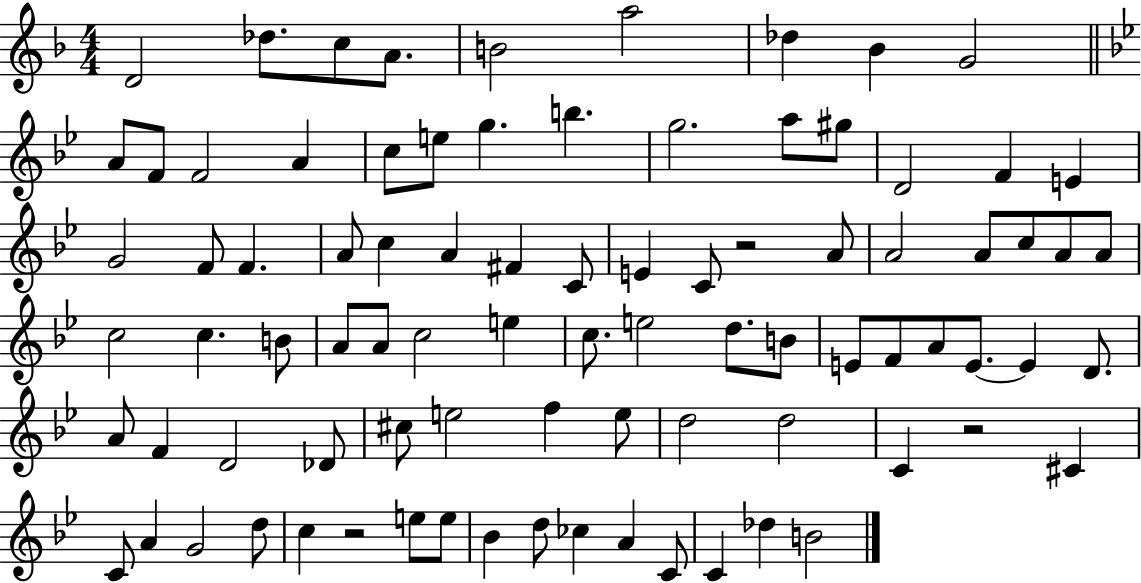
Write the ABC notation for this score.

X:1
T:
M:4/4
L:1/8
K:F
D4 _d3/2 c A3/2 | =B4 a4 | _d2 B2 G4 ||
K:Bb
A F F4 A2 | c =e g3 =b3 | g6 a ^g | D4 F2 =E2 |
G4 F F3 | A c2 A2 ^F2 C | =E2 C z4 A | A4 A c A A |
c4 c3 =B | A A c4 =e2 | c3/2 =e4 d3/2 =B | =E F A =E3/2- =E2 D3/2 |
A F2 D4 _D | ^c =e4 f2 =e | d4 d4 | C2 z4 ^C2 |
C A2 G4 d | c2 z4 =e =e | B2 d _c2 A2 =C | C2 _d2 =B4 |]